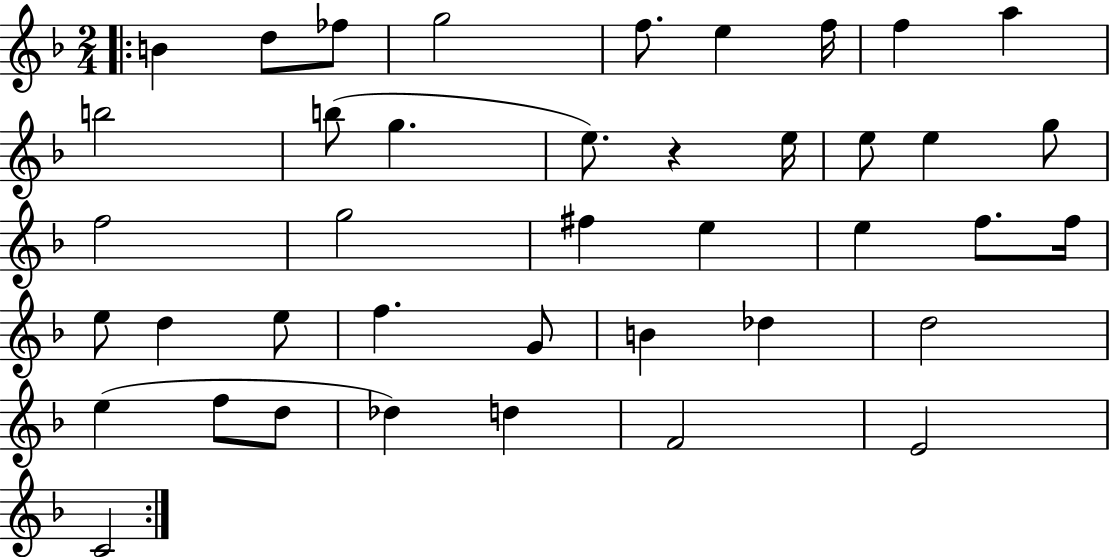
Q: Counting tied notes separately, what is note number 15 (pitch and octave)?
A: E5